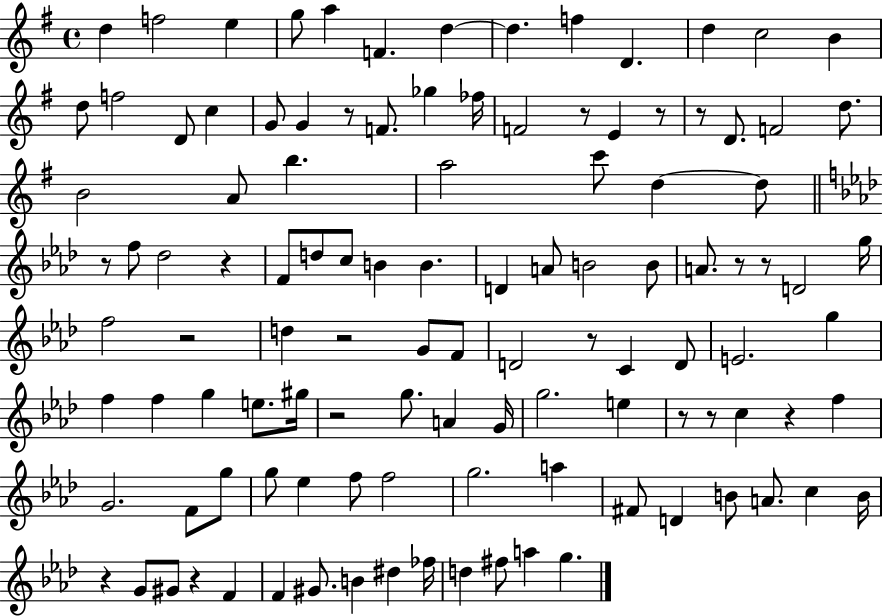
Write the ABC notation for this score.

X:1
T:
M:C
L:1/8
K:G
d2 =f4 e2 | g a2 =F3 d2- | d3 =f2 D3 | d2 c4 B2 |
d =f4 D c2 | G G2 z =F3/2 _g2 _f/2 | =F4 z E2 z | z D3/2 =F4 d3/2 |
B4 A b3 | a4 c' d2- d ||
K:Ab
z f d4 z2 | F =d c =B2 =B3 | =D2 =A =B4 =B | =A3/2 z z =D4 g/2 |
f4 z4 | =d2 z4 G F | =D4 z C2 =D | =E6 g2 |
f2 f2 g2 =e3/2 ^g/2 | z4 g3/2 =A2 G/2 | g6 =e2 | z z c2 z2 f2 |
G6 F g | g e2 f f4 | g6 =a2 | ^F =D2 =B =A3/2 c2 =B/2 |
z2 G ^G z2 F2 | F2 ^G3/2 =B2 ^d2 _f/2 | =d2 ^f =a2 g3 |]